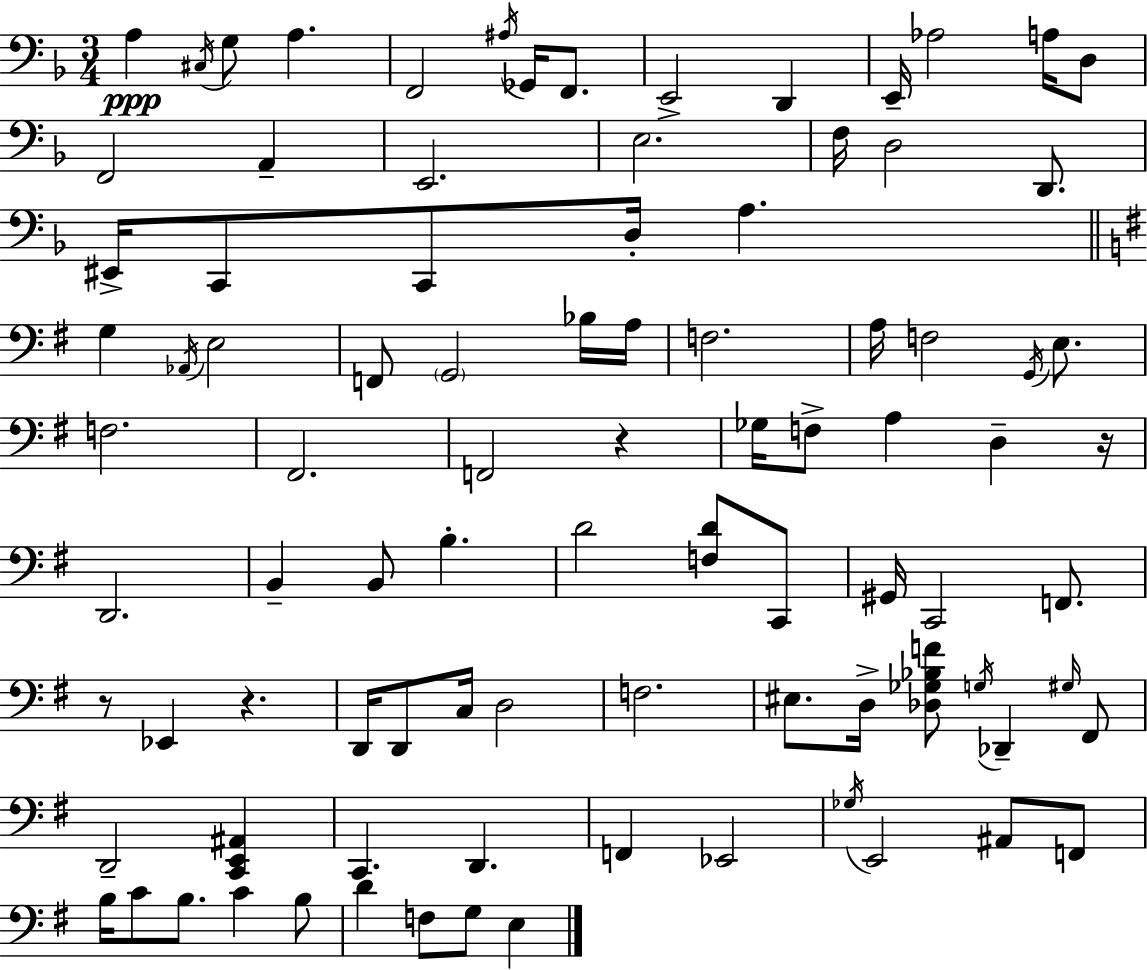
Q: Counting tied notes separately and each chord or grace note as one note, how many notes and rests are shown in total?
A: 91